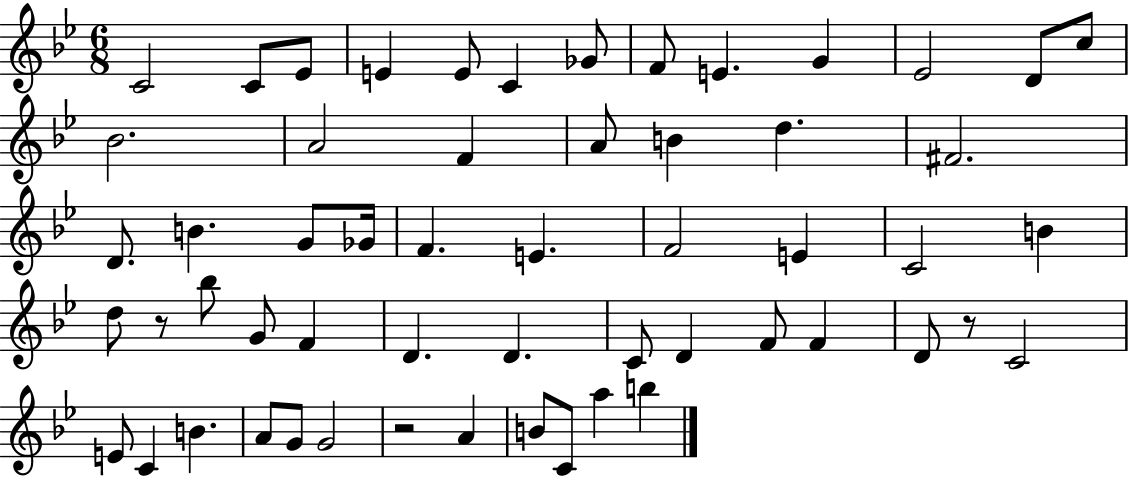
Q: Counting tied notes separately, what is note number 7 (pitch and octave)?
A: Gb4